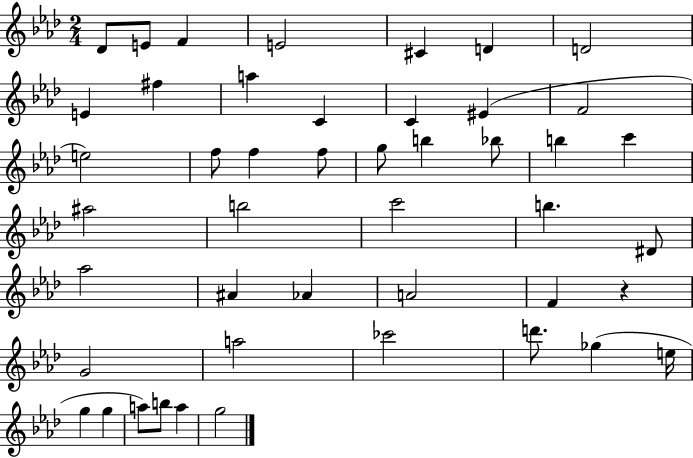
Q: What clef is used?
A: treble